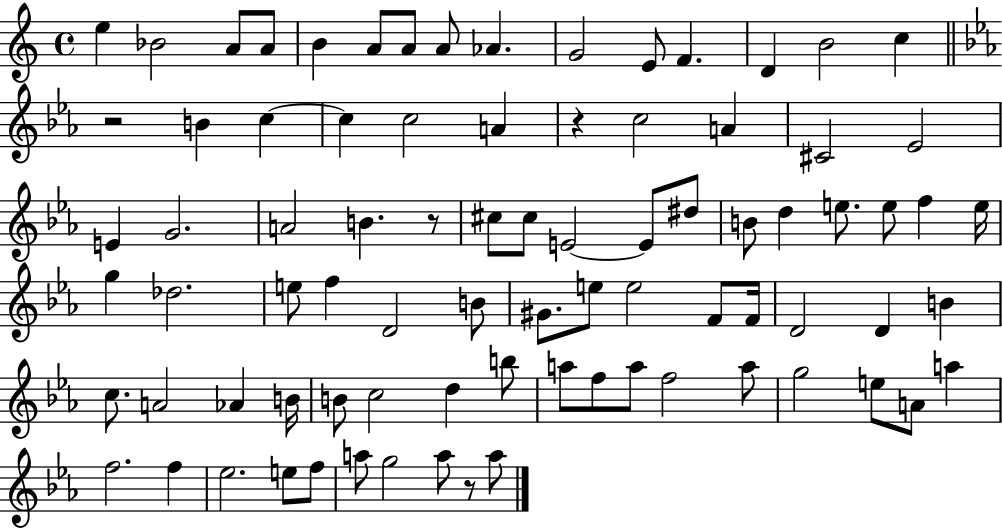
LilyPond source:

{
  \clef treble
  \time 4/4
  \defaultTimeSignature
  \key c \major
  e''4 bes'2 a'8 a'8 | b'4 a'8 a'8 a'8 aes'4. | g'2 e'8 f'4. | d'4 b'2 c''4 | \break \bar "||" \break \key c \minor r2 b'4 c''4~ | c''4 c''2 a'4 | r4 c''2 a'4 | cis'2 ees'2 | \break e'4 g'2. | a'2 b'4. r8 | cis''8 cis''8 e'2~ e'8 dis''8 | b'8 d''4 e''8. e''8 f''4 e''16 | \break g''4 des''2. | e''8 f''4 d'2 b'8 | gis'8. e''8 e''2 f'8 f'16 | d'2 d'4 b'4 | \break c''8. a'2 aes'4 b'16 | b'8 c''2 d''4 b''8 | a''8 f''8 a''8 f''2 a''8 | g''2 e''8 a'8 a''4 | \break f''2. f''4 | ees''2. e''8 f''8 | a''8 g''2 a''8 r8 a''8 | \bar "|."
}